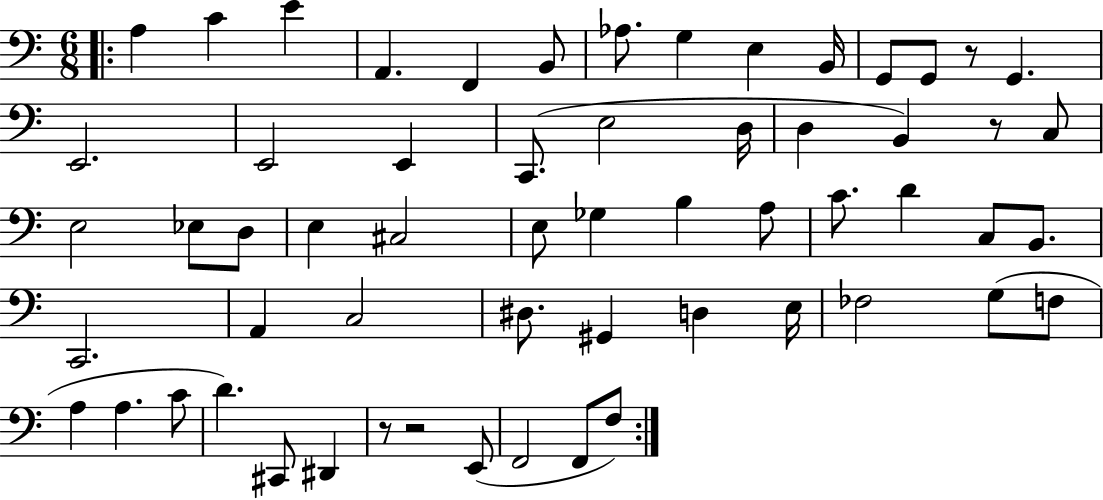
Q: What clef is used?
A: bass